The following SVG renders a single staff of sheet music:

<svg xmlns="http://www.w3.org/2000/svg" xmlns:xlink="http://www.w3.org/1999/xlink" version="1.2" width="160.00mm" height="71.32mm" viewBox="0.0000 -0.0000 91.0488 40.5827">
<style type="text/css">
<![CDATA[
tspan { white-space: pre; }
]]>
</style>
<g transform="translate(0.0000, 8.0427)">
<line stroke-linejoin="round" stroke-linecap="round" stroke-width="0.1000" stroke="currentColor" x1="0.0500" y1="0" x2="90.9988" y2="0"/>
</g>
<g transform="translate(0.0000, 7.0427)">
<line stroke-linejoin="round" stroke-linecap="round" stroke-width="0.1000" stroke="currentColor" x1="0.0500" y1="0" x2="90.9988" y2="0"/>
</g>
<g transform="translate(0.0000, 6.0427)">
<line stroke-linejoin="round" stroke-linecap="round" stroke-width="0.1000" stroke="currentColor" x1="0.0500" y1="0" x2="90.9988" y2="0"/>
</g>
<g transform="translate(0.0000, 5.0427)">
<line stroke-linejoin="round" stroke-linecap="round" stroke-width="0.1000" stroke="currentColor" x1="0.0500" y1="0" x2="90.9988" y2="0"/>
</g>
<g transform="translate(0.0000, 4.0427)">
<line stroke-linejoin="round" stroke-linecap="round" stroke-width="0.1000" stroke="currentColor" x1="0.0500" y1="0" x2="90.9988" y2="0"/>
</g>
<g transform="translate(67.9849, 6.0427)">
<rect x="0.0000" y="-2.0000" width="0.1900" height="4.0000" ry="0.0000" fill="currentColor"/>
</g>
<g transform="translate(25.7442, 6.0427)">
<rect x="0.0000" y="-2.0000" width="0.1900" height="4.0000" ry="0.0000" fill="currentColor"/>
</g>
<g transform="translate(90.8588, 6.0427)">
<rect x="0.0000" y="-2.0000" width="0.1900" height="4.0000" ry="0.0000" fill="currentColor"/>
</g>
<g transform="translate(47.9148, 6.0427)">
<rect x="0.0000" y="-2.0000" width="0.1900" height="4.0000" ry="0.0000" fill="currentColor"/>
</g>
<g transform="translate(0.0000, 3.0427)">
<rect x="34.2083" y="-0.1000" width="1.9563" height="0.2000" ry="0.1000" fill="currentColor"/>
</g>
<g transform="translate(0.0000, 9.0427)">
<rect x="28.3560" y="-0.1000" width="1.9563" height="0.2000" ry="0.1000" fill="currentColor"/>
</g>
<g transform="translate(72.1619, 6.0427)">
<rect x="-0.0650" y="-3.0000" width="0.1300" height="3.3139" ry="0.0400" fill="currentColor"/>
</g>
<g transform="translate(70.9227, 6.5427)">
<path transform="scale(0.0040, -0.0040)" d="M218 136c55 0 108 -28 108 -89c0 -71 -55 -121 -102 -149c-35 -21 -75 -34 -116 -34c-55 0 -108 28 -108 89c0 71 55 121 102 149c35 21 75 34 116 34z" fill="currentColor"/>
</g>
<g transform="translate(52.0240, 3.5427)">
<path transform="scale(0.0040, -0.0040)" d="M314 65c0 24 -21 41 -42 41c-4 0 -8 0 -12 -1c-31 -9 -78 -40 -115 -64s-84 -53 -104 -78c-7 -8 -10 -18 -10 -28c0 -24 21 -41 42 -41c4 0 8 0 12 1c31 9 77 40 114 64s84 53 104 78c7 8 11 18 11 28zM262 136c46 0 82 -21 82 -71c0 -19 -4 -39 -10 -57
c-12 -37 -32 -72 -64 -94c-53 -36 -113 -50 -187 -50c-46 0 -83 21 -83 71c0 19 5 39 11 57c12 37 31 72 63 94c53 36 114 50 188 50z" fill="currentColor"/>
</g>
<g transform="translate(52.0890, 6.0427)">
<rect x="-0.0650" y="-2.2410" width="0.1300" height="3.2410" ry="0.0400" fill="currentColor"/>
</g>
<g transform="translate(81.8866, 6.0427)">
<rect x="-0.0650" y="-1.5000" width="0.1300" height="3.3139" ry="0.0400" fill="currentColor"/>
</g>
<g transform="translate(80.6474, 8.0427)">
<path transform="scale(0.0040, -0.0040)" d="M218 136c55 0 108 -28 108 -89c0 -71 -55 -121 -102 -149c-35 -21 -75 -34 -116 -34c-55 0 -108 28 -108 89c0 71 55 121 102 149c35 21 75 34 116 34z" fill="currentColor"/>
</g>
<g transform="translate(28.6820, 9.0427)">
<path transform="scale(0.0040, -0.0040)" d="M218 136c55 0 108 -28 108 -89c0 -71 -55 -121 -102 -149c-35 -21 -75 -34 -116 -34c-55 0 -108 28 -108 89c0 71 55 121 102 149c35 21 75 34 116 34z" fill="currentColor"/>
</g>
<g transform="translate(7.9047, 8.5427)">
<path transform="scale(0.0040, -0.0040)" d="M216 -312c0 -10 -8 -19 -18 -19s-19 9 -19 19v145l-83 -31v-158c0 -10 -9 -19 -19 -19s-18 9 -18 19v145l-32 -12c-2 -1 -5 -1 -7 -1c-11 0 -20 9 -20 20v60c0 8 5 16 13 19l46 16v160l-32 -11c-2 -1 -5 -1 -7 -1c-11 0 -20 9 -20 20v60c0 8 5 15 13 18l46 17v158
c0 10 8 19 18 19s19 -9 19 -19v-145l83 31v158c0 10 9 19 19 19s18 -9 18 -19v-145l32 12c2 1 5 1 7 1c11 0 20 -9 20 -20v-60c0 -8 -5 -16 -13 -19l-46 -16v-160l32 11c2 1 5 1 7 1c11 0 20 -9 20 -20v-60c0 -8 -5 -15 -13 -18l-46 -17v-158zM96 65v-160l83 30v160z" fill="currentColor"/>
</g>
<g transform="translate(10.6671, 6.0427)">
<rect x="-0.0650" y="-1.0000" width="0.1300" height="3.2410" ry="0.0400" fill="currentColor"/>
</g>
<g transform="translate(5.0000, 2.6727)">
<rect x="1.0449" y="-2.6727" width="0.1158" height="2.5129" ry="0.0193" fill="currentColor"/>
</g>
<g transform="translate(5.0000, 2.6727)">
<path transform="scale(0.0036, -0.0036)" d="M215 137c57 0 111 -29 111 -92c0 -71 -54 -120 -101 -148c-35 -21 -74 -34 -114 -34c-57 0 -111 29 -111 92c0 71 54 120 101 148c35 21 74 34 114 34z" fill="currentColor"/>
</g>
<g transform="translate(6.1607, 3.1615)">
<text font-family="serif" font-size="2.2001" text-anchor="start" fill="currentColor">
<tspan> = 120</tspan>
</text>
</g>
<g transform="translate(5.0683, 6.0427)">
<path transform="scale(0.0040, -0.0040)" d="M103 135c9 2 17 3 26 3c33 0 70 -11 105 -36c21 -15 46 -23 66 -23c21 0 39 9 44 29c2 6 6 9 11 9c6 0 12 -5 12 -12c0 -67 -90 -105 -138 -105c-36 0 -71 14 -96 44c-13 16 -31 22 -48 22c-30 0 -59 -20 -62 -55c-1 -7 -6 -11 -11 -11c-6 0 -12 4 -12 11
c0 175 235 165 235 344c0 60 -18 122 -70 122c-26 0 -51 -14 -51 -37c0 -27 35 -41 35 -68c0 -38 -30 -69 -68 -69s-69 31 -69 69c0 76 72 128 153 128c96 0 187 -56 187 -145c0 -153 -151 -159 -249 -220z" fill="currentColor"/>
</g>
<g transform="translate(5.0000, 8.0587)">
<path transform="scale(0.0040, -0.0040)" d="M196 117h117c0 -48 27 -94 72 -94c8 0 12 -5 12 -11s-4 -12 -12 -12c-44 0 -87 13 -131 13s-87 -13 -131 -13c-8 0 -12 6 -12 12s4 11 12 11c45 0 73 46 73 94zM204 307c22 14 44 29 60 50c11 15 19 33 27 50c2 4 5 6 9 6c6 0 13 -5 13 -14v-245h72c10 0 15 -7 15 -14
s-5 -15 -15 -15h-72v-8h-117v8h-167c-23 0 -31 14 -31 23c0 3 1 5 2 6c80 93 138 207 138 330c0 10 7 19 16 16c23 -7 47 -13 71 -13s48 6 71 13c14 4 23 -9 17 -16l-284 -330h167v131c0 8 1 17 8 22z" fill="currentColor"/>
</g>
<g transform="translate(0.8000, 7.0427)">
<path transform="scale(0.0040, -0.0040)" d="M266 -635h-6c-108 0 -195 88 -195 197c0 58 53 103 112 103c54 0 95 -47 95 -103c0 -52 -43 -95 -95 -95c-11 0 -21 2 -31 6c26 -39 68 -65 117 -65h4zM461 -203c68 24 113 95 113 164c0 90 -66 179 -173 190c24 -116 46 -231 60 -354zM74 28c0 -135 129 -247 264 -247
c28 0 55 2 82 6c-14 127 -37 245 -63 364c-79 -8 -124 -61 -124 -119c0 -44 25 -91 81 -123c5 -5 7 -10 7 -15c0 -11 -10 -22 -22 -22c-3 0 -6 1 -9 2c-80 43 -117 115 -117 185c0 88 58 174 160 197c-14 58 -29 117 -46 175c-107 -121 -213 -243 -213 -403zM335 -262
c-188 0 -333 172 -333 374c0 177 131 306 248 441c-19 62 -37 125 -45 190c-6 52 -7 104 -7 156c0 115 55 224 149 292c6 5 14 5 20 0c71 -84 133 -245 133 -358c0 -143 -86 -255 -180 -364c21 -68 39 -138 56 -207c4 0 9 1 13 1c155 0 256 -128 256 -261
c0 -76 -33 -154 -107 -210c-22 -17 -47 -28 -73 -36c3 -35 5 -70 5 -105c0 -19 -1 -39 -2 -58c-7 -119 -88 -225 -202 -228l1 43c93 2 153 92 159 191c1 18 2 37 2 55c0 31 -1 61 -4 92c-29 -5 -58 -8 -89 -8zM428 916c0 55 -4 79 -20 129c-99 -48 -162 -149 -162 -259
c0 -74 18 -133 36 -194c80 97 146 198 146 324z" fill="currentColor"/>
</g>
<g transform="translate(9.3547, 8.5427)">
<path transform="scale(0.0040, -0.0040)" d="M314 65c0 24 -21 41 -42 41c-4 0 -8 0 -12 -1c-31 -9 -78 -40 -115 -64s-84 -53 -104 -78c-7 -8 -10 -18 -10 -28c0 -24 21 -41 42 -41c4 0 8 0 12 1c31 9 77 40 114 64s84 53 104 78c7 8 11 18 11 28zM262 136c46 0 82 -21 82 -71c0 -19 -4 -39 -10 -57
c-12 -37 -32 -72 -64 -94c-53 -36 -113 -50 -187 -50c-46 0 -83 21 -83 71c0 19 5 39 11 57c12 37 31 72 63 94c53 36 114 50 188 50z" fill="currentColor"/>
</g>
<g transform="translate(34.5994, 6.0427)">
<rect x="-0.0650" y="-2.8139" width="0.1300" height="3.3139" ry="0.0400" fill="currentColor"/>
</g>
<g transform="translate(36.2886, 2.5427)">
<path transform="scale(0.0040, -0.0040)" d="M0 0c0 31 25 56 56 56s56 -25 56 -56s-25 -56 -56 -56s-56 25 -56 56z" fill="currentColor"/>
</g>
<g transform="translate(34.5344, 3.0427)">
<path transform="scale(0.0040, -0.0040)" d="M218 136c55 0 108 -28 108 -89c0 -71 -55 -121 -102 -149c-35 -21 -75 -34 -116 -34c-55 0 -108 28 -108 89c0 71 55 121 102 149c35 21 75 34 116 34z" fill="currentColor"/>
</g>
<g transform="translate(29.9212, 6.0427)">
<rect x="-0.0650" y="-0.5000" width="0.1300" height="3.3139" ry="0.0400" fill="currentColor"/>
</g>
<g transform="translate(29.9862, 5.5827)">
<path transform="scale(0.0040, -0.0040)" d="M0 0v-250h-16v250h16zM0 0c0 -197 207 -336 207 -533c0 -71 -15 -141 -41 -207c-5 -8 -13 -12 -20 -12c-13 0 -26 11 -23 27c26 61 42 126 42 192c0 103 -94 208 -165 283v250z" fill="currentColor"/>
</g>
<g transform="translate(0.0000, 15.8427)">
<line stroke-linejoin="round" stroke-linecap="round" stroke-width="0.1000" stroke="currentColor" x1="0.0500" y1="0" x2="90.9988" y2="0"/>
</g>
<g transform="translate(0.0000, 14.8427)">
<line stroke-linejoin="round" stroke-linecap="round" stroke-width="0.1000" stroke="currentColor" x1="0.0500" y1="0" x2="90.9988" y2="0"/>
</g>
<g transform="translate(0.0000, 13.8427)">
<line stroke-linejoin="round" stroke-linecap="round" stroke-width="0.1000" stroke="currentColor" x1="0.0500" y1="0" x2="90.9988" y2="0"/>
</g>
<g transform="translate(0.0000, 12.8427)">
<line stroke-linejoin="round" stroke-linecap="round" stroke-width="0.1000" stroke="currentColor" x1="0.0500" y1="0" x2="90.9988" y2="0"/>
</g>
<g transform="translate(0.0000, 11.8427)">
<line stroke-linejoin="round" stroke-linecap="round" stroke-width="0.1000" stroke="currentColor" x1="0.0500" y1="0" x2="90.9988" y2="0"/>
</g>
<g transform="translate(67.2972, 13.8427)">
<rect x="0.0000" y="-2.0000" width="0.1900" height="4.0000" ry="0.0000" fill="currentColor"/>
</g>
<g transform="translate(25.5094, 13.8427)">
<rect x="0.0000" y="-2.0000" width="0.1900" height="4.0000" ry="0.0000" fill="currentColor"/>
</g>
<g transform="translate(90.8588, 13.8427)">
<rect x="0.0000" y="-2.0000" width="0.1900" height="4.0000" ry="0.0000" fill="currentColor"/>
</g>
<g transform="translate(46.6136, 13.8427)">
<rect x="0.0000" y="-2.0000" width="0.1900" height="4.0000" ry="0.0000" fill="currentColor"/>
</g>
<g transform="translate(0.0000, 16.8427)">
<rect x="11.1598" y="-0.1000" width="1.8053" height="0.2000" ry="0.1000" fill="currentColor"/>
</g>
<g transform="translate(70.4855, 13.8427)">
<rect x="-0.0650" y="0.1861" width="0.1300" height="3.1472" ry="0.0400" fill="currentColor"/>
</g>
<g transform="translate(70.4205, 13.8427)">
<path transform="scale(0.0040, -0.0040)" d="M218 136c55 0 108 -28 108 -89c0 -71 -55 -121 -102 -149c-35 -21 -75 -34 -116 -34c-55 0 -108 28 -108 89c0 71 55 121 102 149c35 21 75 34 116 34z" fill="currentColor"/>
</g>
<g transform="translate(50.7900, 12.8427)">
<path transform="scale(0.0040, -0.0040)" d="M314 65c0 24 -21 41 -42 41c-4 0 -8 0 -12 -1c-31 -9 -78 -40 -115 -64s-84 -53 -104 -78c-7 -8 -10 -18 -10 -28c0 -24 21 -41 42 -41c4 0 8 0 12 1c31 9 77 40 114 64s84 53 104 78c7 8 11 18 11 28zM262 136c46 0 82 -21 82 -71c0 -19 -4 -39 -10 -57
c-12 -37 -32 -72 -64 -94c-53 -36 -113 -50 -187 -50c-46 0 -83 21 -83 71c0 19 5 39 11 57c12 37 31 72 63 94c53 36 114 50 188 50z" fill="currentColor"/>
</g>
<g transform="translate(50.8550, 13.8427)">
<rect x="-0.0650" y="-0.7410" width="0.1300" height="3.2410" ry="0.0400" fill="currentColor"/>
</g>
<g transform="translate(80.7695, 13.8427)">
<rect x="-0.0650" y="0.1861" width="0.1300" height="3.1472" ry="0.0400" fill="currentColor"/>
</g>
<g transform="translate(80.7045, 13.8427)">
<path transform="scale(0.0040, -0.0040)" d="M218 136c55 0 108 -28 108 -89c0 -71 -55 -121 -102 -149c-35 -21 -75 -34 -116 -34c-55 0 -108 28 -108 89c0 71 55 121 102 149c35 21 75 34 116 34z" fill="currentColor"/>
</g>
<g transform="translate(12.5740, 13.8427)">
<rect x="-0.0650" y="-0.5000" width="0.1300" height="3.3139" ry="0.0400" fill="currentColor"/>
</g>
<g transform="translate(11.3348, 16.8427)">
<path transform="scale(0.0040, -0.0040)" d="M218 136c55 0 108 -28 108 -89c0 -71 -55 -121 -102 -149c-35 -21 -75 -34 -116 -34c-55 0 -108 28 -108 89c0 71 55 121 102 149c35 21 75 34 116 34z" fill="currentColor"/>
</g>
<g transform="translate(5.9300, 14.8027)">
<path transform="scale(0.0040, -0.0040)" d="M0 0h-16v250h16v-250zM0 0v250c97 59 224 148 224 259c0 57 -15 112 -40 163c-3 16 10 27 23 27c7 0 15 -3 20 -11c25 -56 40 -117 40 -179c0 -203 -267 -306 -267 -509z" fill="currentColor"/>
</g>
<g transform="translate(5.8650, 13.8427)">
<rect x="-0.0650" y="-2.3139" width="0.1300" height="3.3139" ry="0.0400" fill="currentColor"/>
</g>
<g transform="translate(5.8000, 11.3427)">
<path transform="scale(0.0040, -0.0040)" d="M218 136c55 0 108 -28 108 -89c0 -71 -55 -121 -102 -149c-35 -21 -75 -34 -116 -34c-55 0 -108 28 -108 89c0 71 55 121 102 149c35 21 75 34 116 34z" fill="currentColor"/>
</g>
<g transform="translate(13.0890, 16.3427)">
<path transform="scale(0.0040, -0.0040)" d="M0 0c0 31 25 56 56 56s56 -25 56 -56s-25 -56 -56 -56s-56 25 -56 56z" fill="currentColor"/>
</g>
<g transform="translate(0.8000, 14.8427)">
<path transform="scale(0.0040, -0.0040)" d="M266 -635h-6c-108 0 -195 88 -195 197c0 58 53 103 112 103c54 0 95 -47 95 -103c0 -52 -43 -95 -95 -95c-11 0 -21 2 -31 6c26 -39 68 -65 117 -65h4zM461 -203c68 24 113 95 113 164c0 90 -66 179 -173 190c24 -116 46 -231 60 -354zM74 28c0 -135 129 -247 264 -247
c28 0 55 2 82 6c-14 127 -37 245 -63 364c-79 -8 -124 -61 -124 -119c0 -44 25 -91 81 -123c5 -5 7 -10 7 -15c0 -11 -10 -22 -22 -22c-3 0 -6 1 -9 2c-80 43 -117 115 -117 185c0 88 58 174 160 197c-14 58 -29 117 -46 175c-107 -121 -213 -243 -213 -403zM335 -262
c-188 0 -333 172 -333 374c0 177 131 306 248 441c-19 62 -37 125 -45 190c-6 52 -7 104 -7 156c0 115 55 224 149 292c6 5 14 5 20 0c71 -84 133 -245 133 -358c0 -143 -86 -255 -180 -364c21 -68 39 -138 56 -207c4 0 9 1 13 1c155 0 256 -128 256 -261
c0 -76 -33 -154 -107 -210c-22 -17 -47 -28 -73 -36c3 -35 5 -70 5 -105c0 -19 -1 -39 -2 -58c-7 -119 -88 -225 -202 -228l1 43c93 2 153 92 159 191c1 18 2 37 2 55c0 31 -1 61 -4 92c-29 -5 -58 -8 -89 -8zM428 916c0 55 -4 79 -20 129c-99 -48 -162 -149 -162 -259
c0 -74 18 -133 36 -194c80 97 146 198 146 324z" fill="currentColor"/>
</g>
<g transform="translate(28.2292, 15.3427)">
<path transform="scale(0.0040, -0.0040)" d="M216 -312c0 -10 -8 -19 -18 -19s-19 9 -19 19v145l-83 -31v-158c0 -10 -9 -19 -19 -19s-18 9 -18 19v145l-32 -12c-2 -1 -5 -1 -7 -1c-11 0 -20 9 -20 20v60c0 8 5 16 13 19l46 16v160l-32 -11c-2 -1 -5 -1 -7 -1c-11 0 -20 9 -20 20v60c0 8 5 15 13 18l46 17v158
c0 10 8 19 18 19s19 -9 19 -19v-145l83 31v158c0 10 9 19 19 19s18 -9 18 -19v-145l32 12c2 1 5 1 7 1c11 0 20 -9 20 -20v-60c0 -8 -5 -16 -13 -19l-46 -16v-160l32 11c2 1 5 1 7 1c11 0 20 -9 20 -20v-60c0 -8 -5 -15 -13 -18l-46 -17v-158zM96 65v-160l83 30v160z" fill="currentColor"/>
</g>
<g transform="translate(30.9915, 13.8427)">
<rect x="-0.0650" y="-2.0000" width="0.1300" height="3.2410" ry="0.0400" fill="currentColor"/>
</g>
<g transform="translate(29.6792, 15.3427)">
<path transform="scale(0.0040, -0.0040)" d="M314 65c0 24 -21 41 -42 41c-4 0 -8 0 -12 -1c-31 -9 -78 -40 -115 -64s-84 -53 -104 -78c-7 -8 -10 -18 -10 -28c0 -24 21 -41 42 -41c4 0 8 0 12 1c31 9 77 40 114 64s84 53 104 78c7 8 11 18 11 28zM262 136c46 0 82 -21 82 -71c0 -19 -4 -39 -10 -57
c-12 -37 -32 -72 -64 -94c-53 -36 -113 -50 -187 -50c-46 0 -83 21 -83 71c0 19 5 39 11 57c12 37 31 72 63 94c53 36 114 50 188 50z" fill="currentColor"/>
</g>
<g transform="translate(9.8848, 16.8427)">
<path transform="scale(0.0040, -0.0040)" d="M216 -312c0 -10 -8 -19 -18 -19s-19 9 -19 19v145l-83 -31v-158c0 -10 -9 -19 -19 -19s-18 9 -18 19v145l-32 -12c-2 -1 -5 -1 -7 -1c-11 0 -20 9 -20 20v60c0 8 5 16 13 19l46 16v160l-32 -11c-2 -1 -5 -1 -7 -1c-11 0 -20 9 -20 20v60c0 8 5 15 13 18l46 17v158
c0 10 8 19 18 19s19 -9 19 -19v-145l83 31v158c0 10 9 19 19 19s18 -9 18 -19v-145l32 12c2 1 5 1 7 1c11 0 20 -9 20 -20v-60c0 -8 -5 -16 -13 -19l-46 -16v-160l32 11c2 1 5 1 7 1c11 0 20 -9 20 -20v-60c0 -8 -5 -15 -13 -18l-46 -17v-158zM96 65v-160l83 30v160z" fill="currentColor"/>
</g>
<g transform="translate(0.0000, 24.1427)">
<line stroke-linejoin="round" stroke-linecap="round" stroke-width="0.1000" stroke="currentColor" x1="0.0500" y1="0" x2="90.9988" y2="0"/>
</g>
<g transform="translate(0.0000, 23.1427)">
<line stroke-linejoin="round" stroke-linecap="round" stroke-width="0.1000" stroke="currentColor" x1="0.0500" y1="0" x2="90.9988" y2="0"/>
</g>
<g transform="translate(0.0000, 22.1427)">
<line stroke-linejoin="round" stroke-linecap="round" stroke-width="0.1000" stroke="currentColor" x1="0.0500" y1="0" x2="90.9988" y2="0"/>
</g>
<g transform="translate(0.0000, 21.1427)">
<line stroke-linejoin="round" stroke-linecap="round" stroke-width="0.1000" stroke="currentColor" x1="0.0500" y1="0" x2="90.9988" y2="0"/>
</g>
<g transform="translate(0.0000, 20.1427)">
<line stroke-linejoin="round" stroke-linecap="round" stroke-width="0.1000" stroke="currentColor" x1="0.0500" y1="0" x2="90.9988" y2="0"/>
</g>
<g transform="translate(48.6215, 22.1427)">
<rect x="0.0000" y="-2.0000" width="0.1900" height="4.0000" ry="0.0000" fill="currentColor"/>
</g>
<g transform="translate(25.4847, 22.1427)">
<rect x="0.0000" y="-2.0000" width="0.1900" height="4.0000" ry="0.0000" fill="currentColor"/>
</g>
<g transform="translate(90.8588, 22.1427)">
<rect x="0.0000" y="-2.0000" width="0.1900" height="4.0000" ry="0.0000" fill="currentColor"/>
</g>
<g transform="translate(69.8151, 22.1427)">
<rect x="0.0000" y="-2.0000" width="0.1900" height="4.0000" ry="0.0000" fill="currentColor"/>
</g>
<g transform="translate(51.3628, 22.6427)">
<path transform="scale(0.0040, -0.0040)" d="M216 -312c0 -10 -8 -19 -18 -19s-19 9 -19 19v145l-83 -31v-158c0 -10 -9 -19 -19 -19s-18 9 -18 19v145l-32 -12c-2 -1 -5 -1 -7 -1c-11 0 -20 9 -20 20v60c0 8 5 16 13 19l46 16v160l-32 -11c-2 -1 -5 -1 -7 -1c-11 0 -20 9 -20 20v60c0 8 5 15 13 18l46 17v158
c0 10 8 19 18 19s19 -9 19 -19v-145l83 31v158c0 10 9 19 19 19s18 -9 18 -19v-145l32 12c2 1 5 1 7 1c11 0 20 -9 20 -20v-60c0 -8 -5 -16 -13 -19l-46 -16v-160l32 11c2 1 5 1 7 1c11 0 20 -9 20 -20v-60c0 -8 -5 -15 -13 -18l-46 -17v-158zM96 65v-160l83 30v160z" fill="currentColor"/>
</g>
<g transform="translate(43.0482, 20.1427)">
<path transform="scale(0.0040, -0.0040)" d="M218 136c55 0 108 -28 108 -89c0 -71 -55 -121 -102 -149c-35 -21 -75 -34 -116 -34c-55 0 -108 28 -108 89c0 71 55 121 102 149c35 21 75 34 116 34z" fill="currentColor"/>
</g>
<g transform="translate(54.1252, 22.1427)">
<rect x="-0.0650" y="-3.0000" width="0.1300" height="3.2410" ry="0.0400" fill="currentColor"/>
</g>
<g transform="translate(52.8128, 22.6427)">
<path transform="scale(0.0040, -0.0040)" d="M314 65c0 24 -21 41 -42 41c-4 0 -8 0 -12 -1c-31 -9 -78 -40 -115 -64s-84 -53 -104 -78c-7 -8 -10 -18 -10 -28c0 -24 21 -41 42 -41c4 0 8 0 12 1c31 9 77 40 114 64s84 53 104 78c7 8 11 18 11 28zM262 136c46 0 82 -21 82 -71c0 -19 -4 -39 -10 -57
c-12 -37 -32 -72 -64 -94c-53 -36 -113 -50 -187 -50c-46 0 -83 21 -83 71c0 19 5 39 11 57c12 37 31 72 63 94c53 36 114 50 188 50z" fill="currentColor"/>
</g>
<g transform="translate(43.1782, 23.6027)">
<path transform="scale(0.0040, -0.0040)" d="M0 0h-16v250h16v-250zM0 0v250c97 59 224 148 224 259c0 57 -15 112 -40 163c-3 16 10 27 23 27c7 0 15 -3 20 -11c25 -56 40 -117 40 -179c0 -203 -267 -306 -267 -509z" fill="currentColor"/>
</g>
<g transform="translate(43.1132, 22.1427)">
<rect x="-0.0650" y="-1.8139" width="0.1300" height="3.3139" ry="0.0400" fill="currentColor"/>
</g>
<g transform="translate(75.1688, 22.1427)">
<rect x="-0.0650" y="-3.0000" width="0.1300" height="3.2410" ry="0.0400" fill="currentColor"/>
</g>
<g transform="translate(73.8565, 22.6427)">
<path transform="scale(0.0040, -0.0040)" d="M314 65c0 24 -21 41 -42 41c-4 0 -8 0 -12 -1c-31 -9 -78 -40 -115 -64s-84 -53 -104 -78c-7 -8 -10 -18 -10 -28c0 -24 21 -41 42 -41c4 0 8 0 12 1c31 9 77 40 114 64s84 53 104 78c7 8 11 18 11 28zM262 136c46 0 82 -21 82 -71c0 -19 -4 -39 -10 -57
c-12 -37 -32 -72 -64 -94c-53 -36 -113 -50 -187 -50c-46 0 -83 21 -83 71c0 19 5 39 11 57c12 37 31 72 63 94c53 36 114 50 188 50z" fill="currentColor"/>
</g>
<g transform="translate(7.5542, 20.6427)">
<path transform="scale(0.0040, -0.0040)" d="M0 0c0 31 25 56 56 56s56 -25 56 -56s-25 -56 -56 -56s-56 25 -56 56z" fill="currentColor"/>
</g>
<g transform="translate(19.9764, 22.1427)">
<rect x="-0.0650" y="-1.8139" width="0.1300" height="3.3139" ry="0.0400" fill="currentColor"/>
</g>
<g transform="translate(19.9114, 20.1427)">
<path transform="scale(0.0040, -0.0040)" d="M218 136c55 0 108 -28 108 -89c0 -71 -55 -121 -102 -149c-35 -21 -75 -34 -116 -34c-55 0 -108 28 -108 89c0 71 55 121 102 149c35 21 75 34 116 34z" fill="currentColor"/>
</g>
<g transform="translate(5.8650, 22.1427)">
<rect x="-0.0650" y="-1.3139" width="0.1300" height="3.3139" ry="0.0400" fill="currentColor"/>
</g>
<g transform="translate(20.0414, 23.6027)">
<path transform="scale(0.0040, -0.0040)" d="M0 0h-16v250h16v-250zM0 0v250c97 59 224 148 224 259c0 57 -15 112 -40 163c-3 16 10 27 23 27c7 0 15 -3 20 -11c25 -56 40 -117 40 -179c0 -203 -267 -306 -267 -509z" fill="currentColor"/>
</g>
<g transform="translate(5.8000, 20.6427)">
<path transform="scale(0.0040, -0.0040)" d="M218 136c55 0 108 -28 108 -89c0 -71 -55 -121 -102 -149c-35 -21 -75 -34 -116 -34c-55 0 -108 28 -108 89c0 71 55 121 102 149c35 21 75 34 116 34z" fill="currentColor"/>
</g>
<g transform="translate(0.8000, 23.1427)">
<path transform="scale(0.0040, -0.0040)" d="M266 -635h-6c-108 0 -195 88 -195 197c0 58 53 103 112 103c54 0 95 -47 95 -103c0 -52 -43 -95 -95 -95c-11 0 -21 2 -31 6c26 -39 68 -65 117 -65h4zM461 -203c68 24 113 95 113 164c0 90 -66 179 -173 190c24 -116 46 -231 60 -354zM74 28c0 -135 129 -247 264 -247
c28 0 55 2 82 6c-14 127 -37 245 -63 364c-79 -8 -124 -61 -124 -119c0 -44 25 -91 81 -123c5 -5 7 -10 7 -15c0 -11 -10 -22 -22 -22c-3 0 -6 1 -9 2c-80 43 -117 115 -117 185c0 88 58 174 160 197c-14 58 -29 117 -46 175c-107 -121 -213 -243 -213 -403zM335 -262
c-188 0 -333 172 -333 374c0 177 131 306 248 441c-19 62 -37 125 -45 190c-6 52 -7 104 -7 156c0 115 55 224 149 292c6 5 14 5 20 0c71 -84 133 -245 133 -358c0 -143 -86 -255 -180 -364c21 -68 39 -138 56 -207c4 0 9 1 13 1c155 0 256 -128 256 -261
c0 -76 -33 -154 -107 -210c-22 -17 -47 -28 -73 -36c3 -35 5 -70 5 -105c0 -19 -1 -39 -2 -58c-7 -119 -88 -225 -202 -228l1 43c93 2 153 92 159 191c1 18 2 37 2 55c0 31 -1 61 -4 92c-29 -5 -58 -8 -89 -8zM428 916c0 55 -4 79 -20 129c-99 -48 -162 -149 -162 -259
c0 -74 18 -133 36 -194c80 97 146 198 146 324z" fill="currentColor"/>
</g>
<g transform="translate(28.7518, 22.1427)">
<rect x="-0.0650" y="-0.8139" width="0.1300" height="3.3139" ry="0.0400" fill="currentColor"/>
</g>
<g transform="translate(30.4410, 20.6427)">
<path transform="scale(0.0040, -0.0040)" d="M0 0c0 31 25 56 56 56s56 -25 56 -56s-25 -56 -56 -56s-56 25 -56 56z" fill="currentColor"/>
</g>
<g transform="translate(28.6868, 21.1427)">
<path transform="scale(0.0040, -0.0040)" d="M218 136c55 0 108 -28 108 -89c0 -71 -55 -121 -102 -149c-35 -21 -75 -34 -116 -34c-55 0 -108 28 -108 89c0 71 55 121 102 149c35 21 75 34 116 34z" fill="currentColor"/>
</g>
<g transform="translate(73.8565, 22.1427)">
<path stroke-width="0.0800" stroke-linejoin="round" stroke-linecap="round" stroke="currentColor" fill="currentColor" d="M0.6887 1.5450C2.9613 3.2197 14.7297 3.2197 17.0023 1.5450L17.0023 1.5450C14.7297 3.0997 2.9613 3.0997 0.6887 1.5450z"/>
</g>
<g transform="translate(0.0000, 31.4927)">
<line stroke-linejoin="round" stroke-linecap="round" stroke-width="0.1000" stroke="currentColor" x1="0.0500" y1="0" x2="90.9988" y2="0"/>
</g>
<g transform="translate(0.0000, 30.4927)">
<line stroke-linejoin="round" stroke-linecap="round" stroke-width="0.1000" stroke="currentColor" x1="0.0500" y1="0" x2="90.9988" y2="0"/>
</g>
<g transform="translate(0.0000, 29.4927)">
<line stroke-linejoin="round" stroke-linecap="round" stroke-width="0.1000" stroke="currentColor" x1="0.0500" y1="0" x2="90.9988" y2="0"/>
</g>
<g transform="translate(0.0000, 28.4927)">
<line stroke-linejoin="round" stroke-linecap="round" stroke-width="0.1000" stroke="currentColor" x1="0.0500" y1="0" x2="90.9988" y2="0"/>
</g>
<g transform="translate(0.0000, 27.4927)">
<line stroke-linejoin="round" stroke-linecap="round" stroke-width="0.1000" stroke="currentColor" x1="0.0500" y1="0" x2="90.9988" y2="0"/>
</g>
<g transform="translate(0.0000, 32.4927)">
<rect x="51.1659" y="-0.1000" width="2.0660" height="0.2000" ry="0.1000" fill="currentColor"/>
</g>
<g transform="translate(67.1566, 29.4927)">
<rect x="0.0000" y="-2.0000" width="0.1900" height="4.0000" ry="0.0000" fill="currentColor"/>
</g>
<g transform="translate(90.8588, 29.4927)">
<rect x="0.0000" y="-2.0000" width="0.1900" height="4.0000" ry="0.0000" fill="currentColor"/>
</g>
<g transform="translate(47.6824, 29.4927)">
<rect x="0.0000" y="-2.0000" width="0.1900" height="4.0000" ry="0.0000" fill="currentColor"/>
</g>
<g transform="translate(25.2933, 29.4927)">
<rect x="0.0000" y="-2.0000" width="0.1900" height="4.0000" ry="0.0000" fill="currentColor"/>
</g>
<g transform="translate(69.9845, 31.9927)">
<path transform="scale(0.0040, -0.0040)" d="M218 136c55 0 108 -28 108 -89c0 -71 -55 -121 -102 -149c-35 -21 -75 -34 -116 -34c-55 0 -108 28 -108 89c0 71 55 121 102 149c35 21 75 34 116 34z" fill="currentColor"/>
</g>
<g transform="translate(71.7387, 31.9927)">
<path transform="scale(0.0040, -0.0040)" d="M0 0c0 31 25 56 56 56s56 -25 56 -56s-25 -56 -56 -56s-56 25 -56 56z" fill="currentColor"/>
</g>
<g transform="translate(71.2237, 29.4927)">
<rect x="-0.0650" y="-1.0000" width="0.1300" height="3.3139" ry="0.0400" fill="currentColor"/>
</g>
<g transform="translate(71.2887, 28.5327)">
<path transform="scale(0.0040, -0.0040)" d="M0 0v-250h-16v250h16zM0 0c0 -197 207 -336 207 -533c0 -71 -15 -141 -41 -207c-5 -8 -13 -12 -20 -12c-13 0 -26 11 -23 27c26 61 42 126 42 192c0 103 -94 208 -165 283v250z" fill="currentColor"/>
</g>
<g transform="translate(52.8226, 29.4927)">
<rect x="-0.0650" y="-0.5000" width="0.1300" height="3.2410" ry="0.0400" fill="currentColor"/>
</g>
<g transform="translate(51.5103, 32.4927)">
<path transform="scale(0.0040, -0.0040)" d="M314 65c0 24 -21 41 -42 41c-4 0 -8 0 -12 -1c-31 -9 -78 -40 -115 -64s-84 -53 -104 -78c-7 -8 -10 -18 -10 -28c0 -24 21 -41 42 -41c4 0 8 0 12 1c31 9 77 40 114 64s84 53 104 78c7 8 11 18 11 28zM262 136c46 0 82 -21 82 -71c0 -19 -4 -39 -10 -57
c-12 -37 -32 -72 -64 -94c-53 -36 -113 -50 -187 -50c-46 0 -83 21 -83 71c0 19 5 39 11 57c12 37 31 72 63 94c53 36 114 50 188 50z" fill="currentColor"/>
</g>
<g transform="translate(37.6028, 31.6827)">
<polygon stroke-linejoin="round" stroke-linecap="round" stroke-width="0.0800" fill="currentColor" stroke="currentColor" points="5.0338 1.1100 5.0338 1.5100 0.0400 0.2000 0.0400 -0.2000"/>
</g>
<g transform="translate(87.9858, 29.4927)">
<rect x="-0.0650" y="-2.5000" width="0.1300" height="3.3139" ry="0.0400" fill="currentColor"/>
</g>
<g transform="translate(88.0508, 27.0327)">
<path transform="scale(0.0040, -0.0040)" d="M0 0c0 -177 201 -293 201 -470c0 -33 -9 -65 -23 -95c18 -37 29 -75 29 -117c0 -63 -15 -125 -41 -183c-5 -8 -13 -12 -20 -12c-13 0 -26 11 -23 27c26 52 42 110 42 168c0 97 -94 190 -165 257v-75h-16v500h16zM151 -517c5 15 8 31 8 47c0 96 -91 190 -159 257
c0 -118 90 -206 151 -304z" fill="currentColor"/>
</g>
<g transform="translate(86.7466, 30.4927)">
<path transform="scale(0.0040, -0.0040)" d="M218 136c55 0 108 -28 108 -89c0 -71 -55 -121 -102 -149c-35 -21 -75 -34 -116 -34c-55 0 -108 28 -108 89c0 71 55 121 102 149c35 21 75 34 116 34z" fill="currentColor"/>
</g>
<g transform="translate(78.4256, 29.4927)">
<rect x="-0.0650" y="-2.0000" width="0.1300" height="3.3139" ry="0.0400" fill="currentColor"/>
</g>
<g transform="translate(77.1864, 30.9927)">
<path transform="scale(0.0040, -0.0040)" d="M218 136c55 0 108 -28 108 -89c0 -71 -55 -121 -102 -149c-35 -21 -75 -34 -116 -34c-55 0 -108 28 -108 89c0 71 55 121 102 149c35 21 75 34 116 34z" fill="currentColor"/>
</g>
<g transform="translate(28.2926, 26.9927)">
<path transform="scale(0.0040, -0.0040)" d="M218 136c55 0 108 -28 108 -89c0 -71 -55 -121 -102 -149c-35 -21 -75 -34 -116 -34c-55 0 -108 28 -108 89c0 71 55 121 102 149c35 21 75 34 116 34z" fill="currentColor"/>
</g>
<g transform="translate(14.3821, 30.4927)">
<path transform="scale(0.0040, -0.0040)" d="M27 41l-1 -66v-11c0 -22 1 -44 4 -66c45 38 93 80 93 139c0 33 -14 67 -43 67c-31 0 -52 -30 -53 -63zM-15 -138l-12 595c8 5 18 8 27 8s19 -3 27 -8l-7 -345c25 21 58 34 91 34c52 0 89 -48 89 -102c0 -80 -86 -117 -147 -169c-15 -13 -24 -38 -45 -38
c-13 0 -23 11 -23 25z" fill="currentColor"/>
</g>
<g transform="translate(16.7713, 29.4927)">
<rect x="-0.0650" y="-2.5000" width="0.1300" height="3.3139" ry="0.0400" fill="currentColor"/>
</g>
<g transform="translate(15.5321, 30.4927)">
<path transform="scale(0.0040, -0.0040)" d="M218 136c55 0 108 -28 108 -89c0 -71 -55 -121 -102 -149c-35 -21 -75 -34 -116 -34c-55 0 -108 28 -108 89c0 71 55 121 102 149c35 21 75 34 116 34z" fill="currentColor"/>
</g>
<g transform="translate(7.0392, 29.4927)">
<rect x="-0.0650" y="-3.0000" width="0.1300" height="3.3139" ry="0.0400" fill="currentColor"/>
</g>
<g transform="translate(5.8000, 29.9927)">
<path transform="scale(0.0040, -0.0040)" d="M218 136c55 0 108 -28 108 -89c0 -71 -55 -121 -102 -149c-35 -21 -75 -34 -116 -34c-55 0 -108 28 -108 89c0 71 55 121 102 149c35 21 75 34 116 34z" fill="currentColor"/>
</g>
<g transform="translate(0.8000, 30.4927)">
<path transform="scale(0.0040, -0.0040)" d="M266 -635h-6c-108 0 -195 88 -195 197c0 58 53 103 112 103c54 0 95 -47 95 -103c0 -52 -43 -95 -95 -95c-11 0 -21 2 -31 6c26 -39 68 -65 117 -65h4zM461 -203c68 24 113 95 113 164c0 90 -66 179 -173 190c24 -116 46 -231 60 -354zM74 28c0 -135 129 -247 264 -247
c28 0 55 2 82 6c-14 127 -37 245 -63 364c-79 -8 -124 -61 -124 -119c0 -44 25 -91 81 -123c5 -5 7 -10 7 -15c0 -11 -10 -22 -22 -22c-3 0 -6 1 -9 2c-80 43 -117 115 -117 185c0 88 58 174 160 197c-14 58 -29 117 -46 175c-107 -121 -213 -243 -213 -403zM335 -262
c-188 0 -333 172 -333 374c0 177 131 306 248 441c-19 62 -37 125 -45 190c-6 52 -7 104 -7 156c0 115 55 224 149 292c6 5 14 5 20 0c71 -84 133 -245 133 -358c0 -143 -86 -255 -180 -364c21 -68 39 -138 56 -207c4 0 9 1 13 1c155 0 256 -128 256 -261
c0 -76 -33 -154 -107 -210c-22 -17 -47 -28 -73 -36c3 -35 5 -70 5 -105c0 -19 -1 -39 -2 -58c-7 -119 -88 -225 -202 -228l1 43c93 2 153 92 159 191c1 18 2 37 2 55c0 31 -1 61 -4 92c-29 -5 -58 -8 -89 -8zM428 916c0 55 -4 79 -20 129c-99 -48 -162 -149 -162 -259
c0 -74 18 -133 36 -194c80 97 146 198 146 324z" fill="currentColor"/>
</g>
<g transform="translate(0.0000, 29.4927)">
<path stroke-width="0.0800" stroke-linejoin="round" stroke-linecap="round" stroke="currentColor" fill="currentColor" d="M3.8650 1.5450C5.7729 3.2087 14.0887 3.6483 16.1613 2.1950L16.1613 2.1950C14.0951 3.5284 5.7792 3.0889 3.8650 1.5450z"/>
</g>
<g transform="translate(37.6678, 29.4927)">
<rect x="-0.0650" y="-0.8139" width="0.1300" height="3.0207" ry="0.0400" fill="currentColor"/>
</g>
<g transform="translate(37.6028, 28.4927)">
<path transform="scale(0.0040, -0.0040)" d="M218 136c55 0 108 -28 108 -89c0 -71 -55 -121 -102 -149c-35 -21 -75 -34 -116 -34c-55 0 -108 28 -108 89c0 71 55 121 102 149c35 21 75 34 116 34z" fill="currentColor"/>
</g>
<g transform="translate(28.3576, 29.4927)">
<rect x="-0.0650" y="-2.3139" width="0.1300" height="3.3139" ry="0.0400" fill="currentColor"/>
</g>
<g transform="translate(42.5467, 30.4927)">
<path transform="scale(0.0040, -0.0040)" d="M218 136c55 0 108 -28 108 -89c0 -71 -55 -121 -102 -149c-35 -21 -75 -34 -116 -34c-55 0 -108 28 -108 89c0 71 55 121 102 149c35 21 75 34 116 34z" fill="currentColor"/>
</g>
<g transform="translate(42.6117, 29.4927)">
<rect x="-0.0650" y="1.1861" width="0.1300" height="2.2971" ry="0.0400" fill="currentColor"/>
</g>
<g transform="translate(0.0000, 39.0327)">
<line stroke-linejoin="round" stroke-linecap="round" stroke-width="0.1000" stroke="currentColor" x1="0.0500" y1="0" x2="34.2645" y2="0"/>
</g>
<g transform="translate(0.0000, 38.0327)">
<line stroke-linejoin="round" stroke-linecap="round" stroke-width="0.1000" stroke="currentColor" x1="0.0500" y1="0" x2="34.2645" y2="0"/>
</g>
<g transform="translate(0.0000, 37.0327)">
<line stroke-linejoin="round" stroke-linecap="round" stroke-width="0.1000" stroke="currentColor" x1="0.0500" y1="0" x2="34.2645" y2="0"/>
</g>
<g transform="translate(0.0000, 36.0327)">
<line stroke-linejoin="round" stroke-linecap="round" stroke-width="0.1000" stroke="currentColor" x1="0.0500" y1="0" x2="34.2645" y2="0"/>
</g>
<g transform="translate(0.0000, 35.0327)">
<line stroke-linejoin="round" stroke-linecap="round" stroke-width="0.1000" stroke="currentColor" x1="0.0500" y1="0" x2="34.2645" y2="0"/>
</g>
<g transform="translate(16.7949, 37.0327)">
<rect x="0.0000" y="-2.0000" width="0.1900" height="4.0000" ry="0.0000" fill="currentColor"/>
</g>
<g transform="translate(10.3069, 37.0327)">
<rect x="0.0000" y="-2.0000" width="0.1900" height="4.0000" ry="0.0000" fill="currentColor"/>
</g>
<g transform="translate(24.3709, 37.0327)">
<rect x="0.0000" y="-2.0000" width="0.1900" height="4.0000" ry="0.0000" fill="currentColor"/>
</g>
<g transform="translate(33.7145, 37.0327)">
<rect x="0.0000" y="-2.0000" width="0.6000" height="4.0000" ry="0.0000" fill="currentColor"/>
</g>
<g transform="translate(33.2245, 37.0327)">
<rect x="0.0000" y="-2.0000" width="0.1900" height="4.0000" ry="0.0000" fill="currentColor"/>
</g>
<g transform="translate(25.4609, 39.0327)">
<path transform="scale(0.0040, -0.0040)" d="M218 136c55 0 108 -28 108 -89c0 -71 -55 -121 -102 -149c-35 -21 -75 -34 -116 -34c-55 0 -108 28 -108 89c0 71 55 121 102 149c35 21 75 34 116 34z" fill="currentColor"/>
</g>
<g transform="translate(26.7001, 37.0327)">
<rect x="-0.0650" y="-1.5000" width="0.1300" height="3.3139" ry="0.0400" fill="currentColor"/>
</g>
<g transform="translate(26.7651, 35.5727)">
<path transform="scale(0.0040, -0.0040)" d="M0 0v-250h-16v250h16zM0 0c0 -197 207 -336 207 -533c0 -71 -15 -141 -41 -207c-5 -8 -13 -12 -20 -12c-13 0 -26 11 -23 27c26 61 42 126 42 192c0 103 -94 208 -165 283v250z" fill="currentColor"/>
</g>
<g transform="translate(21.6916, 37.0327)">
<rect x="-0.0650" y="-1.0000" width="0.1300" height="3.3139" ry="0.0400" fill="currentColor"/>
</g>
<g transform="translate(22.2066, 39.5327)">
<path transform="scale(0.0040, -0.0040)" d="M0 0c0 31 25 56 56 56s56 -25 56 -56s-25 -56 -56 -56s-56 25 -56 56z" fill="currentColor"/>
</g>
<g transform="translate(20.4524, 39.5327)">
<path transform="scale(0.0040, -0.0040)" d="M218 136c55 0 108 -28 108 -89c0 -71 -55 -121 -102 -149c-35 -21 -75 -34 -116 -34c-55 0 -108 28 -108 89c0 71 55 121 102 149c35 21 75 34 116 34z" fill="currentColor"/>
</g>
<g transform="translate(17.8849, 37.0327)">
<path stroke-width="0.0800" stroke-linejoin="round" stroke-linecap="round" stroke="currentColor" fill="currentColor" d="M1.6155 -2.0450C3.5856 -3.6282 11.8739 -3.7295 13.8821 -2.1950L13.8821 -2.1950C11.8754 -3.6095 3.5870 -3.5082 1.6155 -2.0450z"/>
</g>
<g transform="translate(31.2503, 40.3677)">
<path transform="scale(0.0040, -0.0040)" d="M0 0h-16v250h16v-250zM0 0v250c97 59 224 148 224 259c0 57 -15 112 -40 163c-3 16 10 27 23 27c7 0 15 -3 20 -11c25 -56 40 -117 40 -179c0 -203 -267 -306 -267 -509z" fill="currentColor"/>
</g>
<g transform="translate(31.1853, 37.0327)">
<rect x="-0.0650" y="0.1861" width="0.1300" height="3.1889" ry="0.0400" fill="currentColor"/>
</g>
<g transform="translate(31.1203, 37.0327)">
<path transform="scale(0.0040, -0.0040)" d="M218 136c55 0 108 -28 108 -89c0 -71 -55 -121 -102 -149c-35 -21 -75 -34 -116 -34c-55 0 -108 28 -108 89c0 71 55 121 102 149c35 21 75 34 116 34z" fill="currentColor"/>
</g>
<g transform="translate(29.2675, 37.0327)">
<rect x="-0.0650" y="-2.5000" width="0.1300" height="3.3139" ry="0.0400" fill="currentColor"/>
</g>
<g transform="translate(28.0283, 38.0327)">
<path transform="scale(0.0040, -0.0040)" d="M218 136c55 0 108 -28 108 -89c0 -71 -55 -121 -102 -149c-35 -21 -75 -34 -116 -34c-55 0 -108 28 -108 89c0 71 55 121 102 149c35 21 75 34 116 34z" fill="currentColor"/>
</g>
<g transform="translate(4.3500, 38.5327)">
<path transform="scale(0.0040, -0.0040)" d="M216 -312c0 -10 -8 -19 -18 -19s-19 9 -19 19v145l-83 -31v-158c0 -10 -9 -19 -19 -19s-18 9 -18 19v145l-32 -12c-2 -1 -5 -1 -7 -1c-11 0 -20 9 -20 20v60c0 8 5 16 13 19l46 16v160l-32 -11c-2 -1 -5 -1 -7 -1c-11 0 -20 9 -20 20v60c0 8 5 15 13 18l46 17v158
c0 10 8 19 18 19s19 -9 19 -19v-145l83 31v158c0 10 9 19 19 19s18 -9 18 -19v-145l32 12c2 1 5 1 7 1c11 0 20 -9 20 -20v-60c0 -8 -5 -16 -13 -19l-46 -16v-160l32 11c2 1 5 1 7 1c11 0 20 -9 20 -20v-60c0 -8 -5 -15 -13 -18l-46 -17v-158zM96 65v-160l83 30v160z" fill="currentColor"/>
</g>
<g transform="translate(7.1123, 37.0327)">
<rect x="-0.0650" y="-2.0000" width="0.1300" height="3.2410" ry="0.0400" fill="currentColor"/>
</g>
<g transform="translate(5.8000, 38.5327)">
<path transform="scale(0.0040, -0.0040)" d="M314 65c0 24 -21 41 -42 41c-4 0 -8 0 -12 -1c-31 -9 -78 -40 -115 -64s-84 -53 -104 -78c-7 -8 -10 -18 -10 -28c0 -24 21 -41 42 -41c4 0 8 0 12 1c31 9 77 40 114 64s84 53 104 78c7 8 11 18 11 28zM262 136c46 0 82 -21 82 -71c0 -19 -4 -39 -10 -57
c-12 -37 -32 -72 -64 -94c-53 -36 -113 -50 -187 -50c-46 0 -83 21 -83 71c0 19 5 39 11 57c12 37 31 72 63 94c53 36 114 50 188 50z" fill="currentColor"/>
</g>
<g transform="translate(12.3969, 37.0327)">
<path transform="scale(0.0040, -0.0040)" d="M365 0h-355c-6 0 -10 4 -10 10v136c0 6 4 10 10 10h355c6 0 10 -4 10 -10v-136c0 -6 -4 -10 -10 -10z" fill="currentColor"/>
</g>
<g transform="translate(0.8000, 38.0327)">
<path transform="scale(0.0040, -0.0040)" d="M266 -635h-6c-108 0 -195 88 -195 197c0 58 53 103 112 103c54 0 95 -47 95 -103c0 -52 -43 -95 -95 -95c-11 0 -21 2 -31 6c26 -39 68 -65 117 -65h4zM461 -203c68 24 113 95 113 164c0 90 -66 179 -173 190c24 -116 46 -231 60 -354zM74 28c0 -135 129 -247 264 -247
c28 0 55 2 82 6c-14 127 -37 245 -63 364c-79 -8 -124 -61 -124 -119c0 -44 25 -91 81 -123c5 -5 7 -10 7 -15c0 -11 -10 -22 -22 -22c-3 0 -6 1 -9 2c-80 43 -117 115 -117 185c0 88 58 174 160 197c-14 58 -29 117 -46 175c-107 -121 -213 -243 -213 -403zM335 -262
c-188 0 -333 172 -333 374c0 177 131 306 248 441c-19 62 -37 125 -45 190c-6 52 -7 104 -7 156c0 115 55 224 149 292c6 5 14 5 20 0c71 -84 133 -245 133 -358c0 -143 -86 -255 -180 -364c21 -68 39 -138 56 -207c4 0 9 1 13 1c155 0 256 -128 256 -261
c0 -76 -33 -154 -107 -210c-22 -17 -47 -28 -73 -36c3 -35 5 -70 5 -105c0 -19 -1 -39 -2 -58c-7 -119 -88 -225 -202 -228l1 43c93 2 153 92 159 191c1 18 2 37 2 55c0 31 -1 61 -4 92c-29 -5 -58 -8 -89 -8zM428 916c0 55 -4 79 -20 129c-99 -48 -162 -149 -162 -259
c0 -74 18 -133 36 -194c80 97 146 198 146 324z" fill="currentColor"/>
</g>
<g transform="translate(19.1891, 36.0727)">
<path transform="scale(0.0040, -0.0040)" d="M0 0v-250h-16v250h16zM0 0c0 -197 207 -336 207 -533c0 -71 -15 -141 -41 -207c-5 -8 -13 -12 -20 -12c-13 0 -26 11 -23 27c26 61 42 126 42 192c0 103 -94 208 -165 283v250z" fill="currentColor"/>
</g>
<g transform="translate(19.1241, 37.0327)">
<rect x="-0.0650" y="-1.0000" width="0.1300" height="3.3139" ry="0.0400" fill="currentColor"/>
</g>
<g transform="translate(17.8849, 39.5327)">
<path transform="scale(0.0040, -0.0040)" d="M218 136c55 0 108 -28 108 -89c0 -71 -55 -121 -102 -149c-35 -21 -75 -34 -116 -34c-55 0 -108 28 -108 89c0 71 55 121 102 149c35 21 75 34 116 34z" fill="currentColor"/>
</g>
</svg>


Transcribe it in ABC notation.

X:1
T:
M:2/4
L:1/8
Q:1/4=120
K:C
^D4 | C a3 | g4 | A2 E2 |
g ^C3 | ^F4 | d4 | B2 B2 |
e3 f | d3 f | ^A4 | (A4 |
A2 _G2) | g2 d G | C4 | D3/2 F2 G/2 |
^F4 | z4 | (D D3 | E G2 B) |]